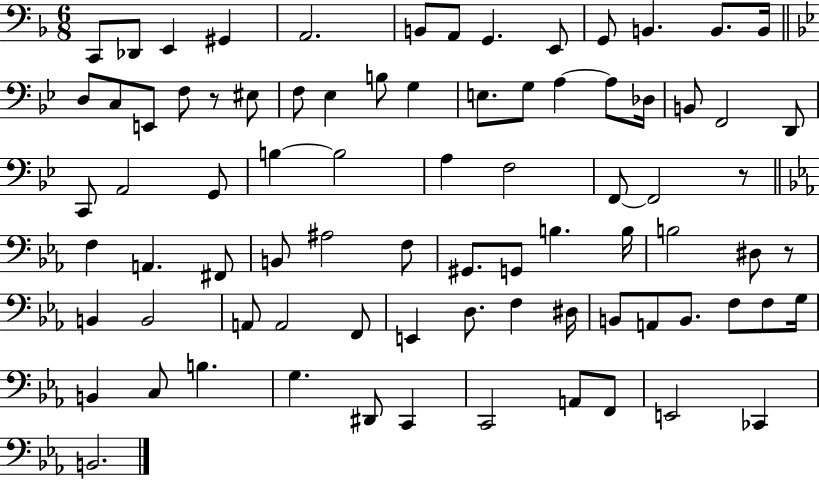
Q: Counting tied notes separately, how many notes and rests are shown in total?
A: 81